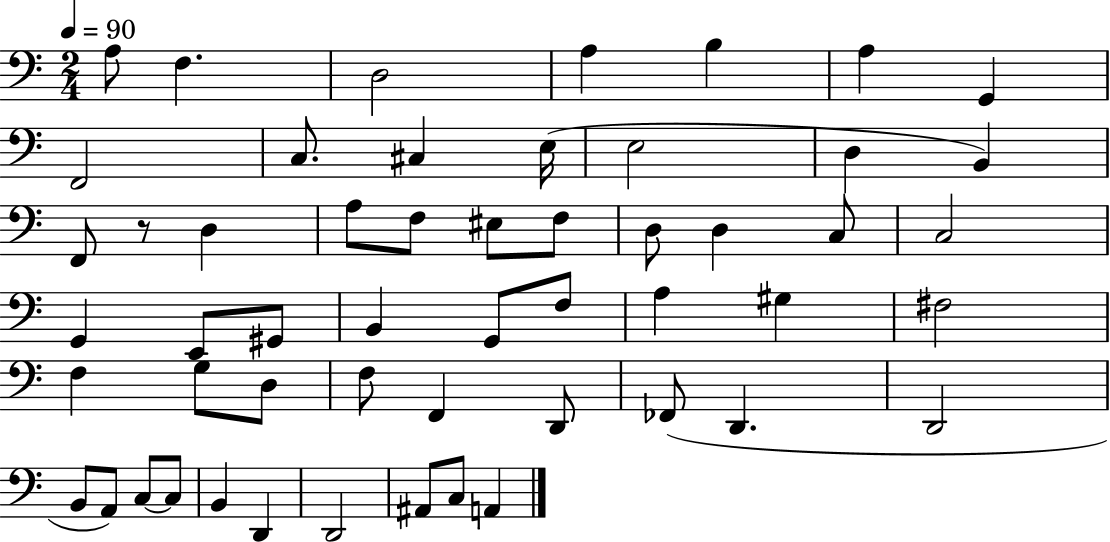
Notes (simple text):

A3/e F3/q. D3/h A3/q B3/q A3/q G2/q F2/h C3/e. C#3/q E3/s E3/h D3/q B2/q F2/e R/e D3/q A3/e F3/e E#3/e F3/e D3/e D3/q C3/e C3/h G2/q E2/e G#2/e B2/q G2/e F3/e A3/q G#3/q F#3/h F3/q G3/e D3/e F3/e F2/q D2/e Fb2/e D2/q. D2/h B2/e A2/e C3/e C3/e B2/q D2/q D2/h A#2/e C3/e A2/q